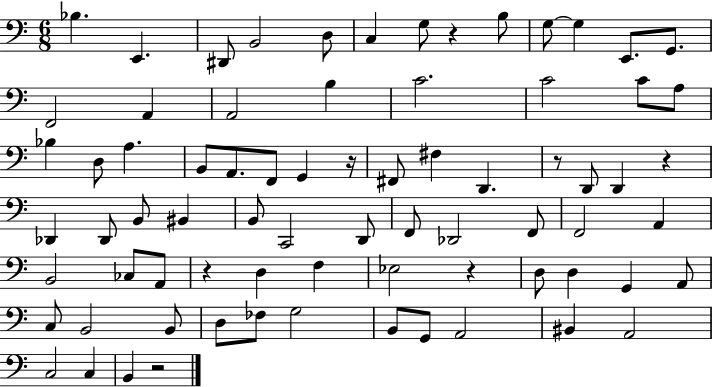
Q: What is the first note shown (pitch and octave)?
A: Bb3